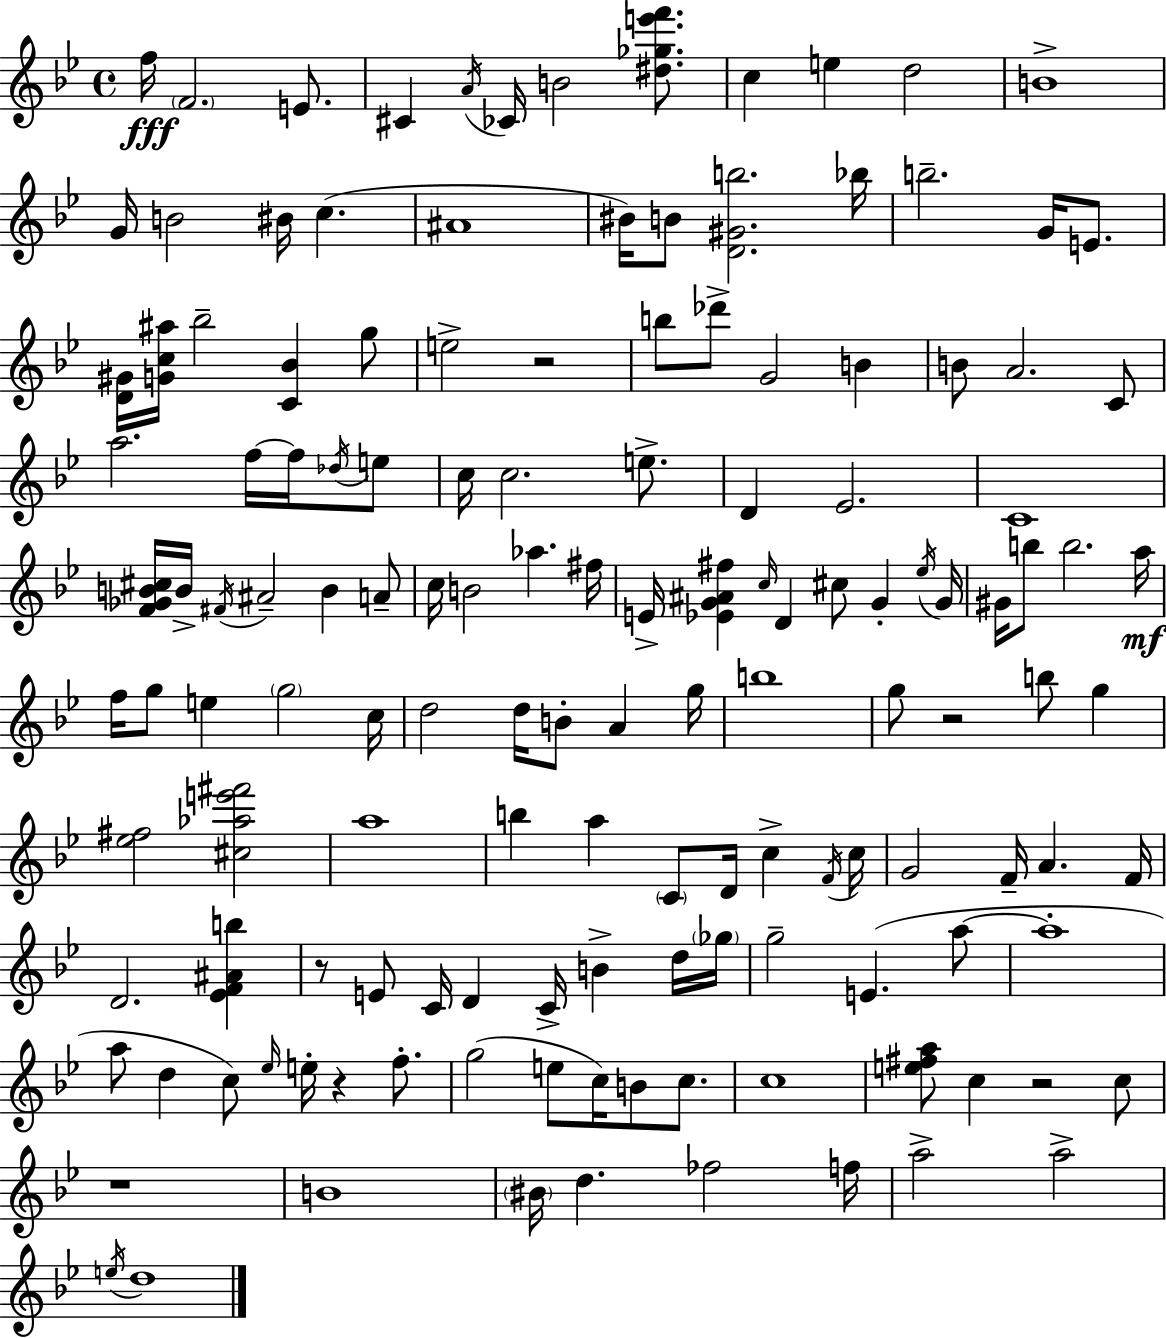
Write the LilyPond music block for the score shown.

{
  \clef treble
  \time 4/4
  \defaultTimeSignature
  \key g \minor
  f''16\fff \parenthesize f'2. e'8. | cis'4 \acciaccatura { a'16 } ces'16 b'2 <dis'' ges'' e''' f'''>8. | c''4 e''4 d''2 | b'1-> | \break g'16 b'2 bis'16 c''4.( | ais'1 | bis'16) b'8 <d' gis' b''>2. bes''16 | b''2.-- g'16 e'8. | \break <d' gis'>16 <g' c'' ais''>16 bes''2-- <c' bes'>4 g''8 | e''2-> r2 | b''8 des'''8-> g'2 b'4 | b'8 a'2. c'8 | \break a''2. f''16~ f''16 \acciaccatura { des''16 } e''8 | c''16 c''2. e''8.-> | d'4 ees'2. | c'1 | \break <f' ges' b' cis''>16 b'16-> \acciaccatura { fis'16 } ais'2-- b'4 a'8-- | c''16 b'2 aes''4. fis''16 | e'16-> <ees' g' ais' fis''>4 \grace { c''16 } d'4 cis''8 g'4-. \acciaccatura { ees''16 } g'16 | gis'16 b''8 b''2. a''16\mf | \break f''16 g''8 e''4 \parenthesize g''2 c''16 | d''2 d''16 b'8-. a'4 g''16 | b''1 | g''8 r2 b''8 g''4 | \break <ees'' fis''>2 <cis'' aes'' e''' fis'''>2 | a''1 | b''4 a''4 \parenthesize c'8 d'16 c''4-> \acciaccatura { f'16 } c''16 | g'2 f'16-- a'4. f'16 | \break d'2. <ees' f' ais' b''>4 | r8 e'8 c'16 d'4 c'16-> b'4-> d''16 \parenthesize ges''16 | g''2-- e'4.( a''8~ | a''1-. | \break a''8 d''4 c''8) \grace { ees''16 } e''16-. r4 f''8.-. | g''2( e''8 c''16) b'8 c''8. | c''1 | <e'' fis'' a''>8 c''4 r2 c''8 | \break r1 | b'1 | \parenthesize bis'16 d''4. fes''2 f''16 | a''2-> a''2-> | \break \acciaccatura { e''16 } d''1 | \bar "|."
}